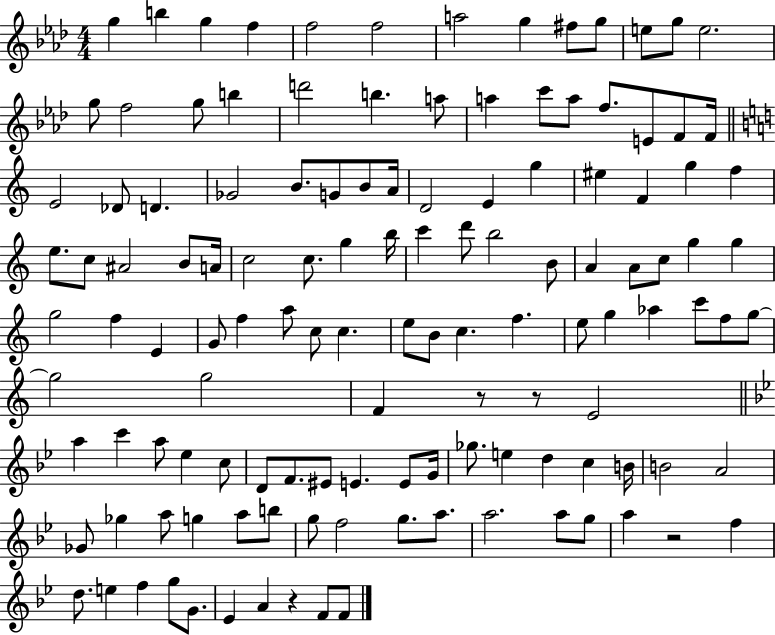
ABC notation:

X:1
T:
M:4/4
L:1/8
K:Ab
g2 =b2 g2 f2 | f4 f4 | =a4 g2 ^f g | =e g =e6 |
g f4 g =b2 | =d'4 =b3 =a | =a2 c' =a f3/2 =E F F/2 ||
K:C
E4 _D =D3 | _G4 B3/2 =G B A/2 | D4 E2 g2 | ^e2 F2 g2 f2 |
e3/2 c ^A4 B =A/2 | c4 c3/2 g2 b/2 | c'2 d' b4 B | A2 A c g2 g2 |
g4 f2 E2 | G f2 a c c3 | e B c3 f3 | e g2 _a2 c' f g- |
g4 g4 | F2 z z E4 ||
K:Bb
a2 c'2 a e2 c | D F3/2 ^E =E3 =E G/2 | _g3/2 =e2 d2 c2 =B/2 | =B4 A4 |
_G _g2 a =g2 a =b | g f4 g3/2 a3/2 | a6 a g | a2 z4 f2 |
d3/2 =e2 f2 g G3/2 | E2 A2 z2 F F |]